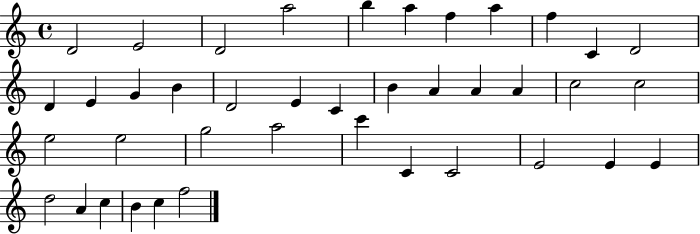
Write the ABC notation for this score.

X:1
T:
M:C
L:1/8
K:C
D4 E4 | D4 a4 | b2 a2 f2 a2 | f2 C2 D4 |
D2 E2 G2 B2 | D4 E2 C2 | B2 A2 A2 A2 | c4 c4 |
e4 e4 | g4 a4 | c'2 C2 C4 | E4 E2 E2 |
d4 A2 c2 | B2 c2 f4 |]